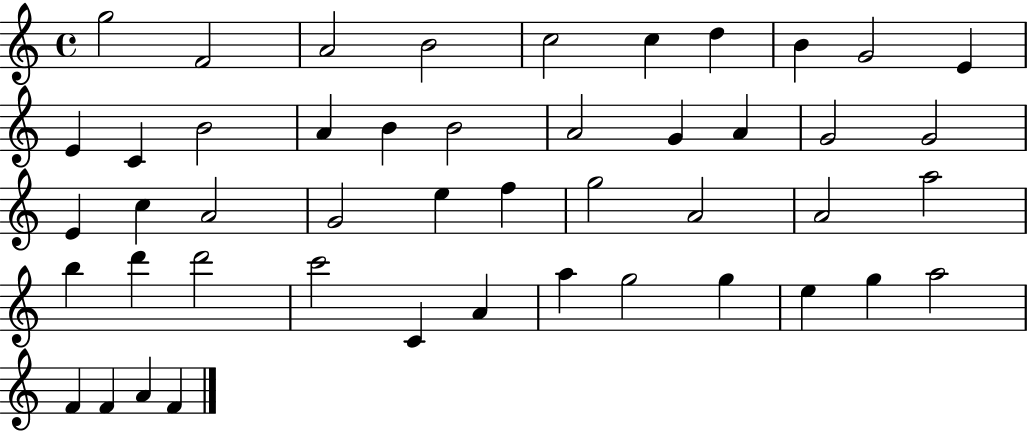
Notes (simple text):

G5/h F4/h A4/h B4/h C5/h C5/q D5/q B4/q G4/h E4/q E4/q C4/q B4/h A4/q B4/q B4/h A4/h G4/q A4/q G4/h G4/h E4/q C5/q A4/h G4/h E5/q F5/q G5/h A4/h A4/h A5/h B5/q D6/q D6/h C6/h C4/q A4/q A5/q G5/h G5/q E5/q G5/q A5/h F4/q F4/q A4/q F4/q